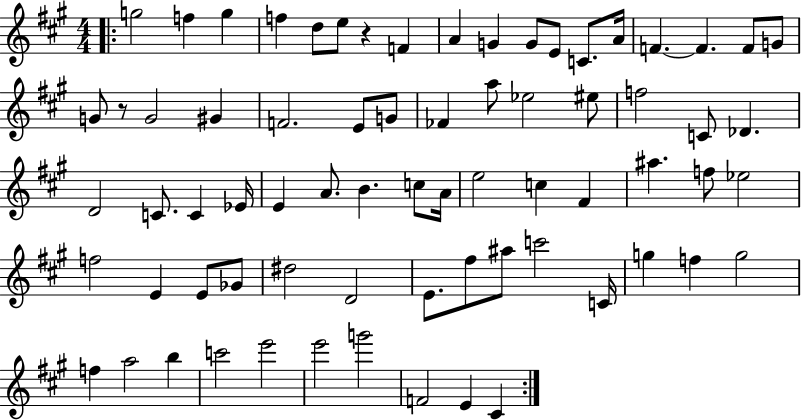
X:1
T:
M:4/4
L:1/8
K:A
|: =g4 =f2 =g2 | =f2 d e z2 =F2 | A2 =G2 =G E =C3/2 A/2 | =F3- =F3 =F =G |
=G z =G4 ^G2 | =F6 E =G | _F2 a _e4 ^e | =f4 =C _D3 |
D4 =C3/2 =C2 _E/2 | E2 A3/2 B3 =c A/2 | e4 =c2 F2 | ^a3 =f _e4 |
=f4 E2 E _G | ^d4 =D4 | E3/2 f ^a =c'4 =C/2 | =g2 =f2 =g4 |
=f2 a4 b2 | =c'4 e'4 | e'4 =g'4 | =F4 E2 C2 :|